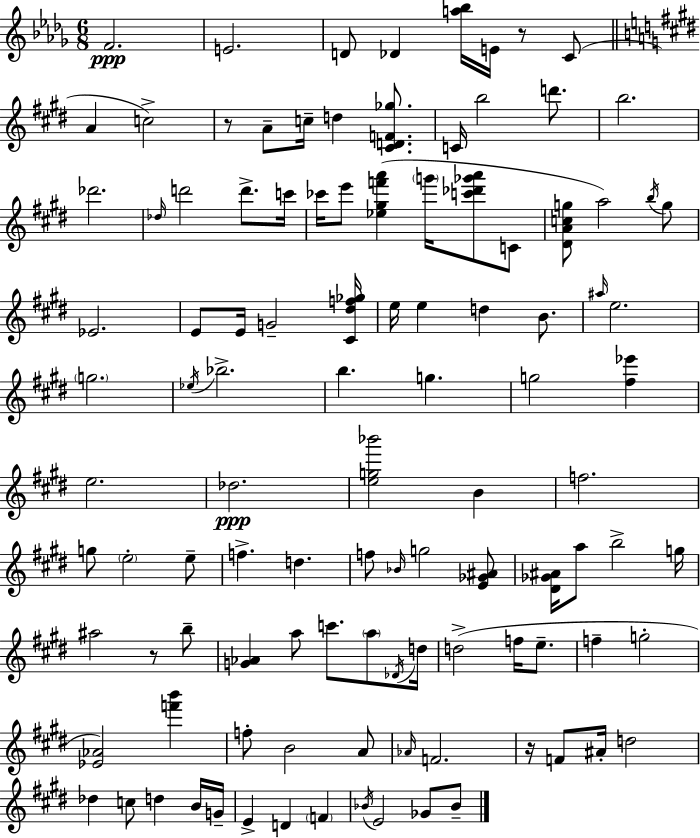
X:1
T:
M:6/8
L:1/8
K:Bbm
!ppp!F6 | =E6 | =D _D2 [=ab]/2 =E/2 z (C ||
K:E
A2 !accent!=c4) | z !tenuto!A !tenuto!=c/2 =d2 [^C=D=F_g]3/2 | =C/2 b4 =d'3/2 | b6 |
_d'6 | {_d/2} =d'4 !accent!=d'3/2 =c'/2 | _c'/2 e' ([_eg=f'a']2 =g'/2 [=c'_d'_g'a'] =C | [DA=c=g] a4) {/b/2} =g |
_E6 | E E/2 !tenuto!=G4 [Cd=f_g]/2 | e/2 e2 =d2 B3/2 | {^a/2} e6 |
=g6 | {/_e/2} !accent!_b6 | b3 =g3 | =g4 [f_e']2 |
e6 | !ppp!_d6 | [e=g_b']4 =B2 | =f6 |
=g .e4 !tenuto!e | !accent!=f3 =d3 | =f {_B/2} =g4 [E_G^A] | [D_G^A]/2 =a !accent!b4 =g/2 |
^a4 z !tenuto!b | [=G_A]2 =a =c'3/2 =a {/_D/2} =d/2 | (!accent!=d4 =f/2 !tenuto!e3/2 | !tenuto!=f2 .=g4 |
[_E_A]4) [=f'b']2 | .=f B4 A | {_A/2} =F6 | z/2 =F .^A/2 =d4 |
_d2 =c =d2 B/2 !tenuto!=G/2 | !accent!E2 =D2 =F2 | {/_B/2} E4 _G !tenuto!_B |]